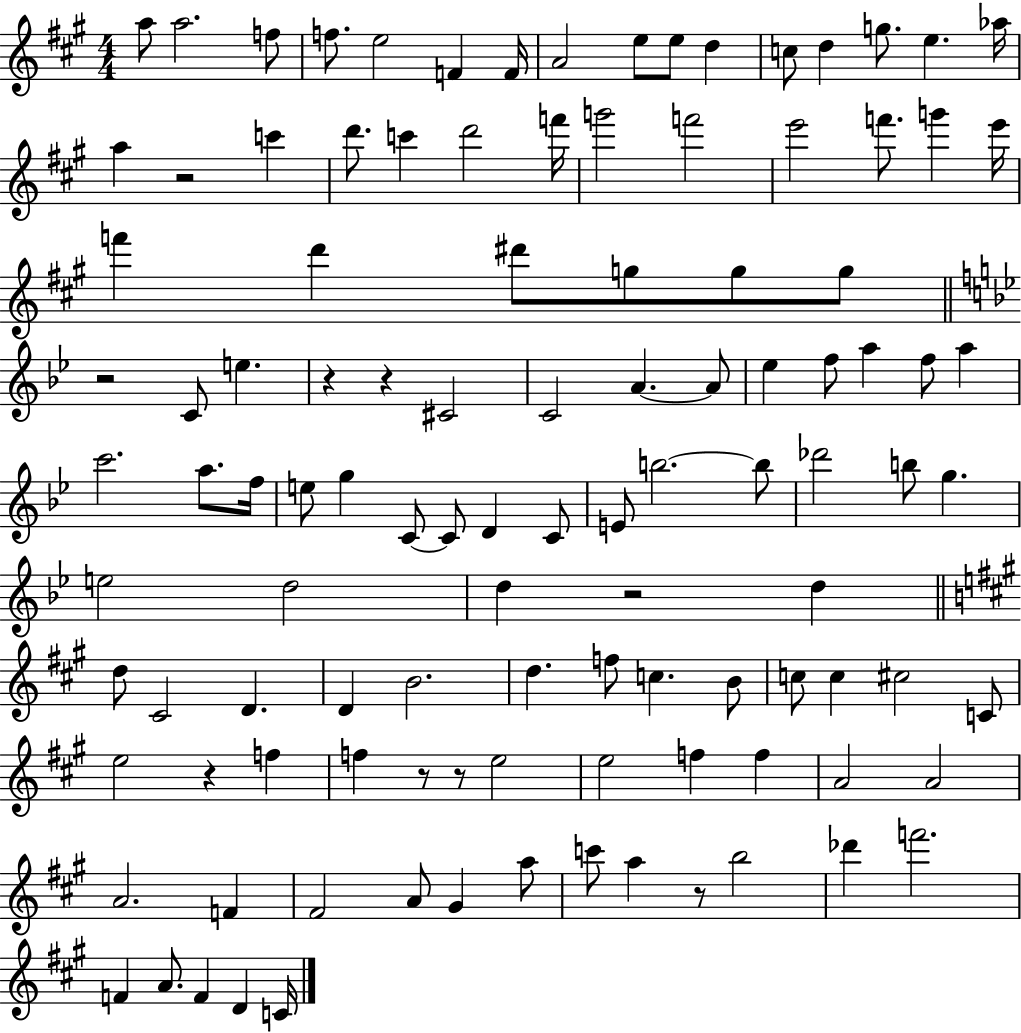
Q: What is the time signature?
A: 4/4